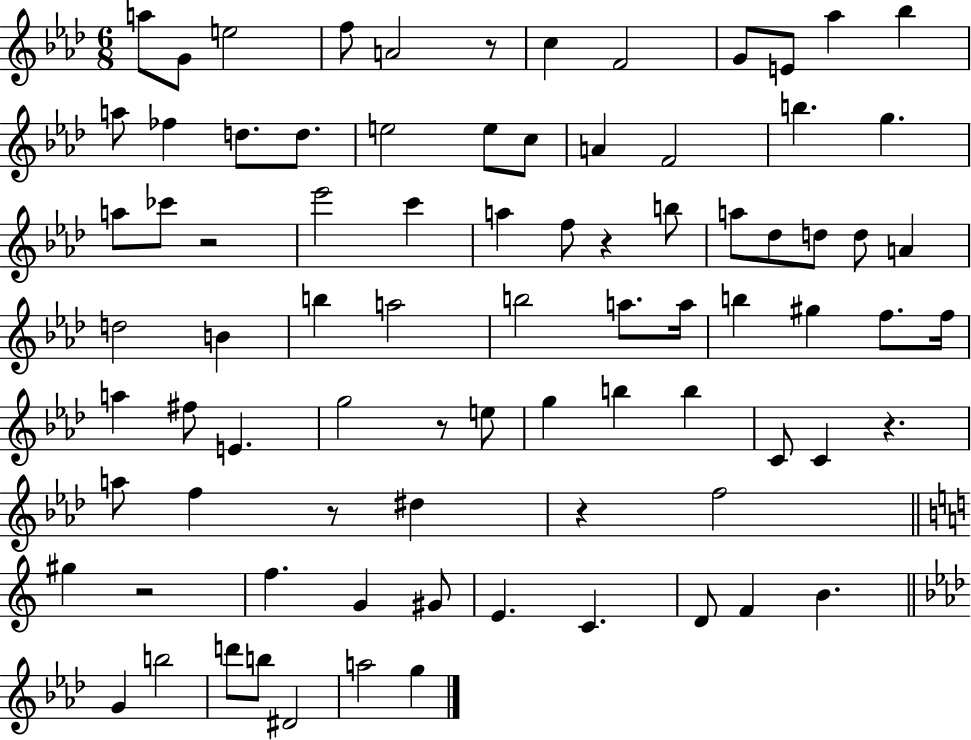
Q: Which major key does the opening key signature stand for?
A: Ab major